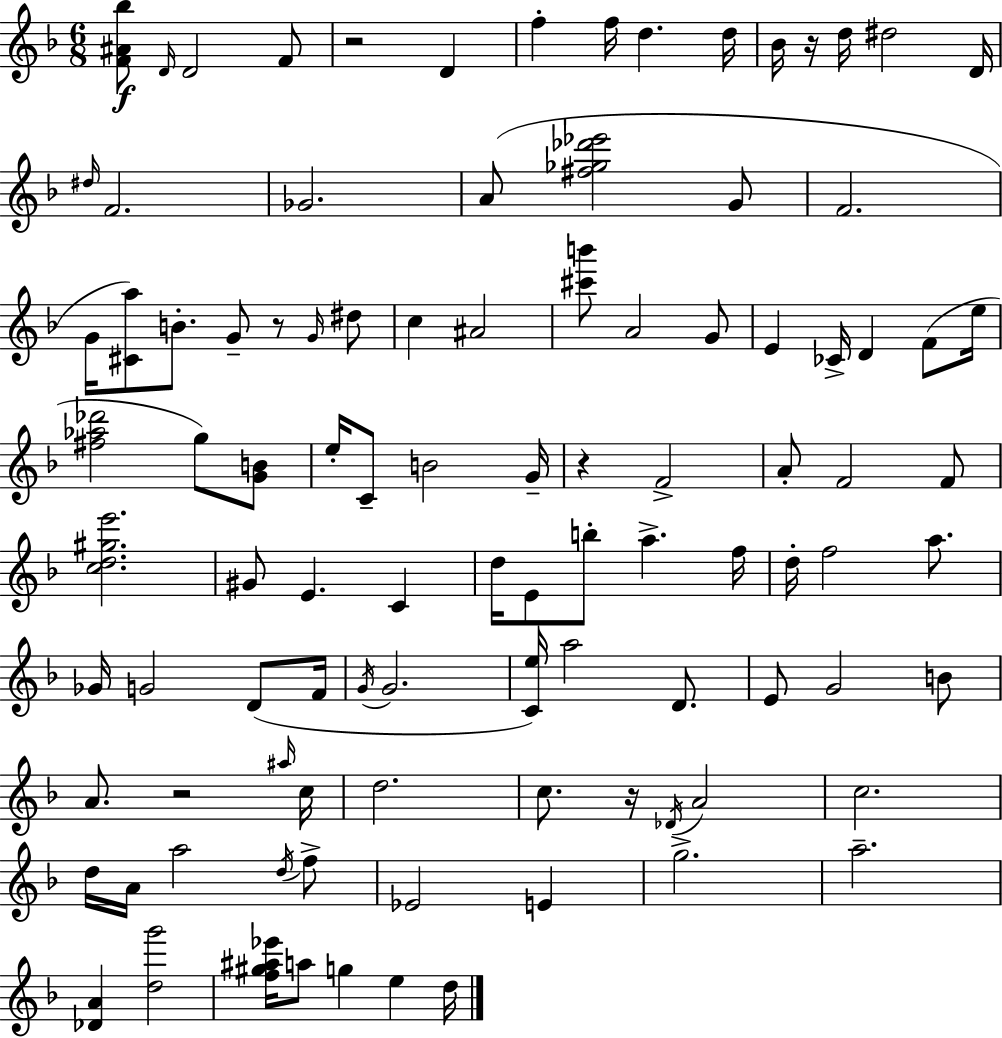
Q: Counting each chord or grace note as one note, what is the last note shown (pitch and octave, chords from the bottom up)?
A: D5